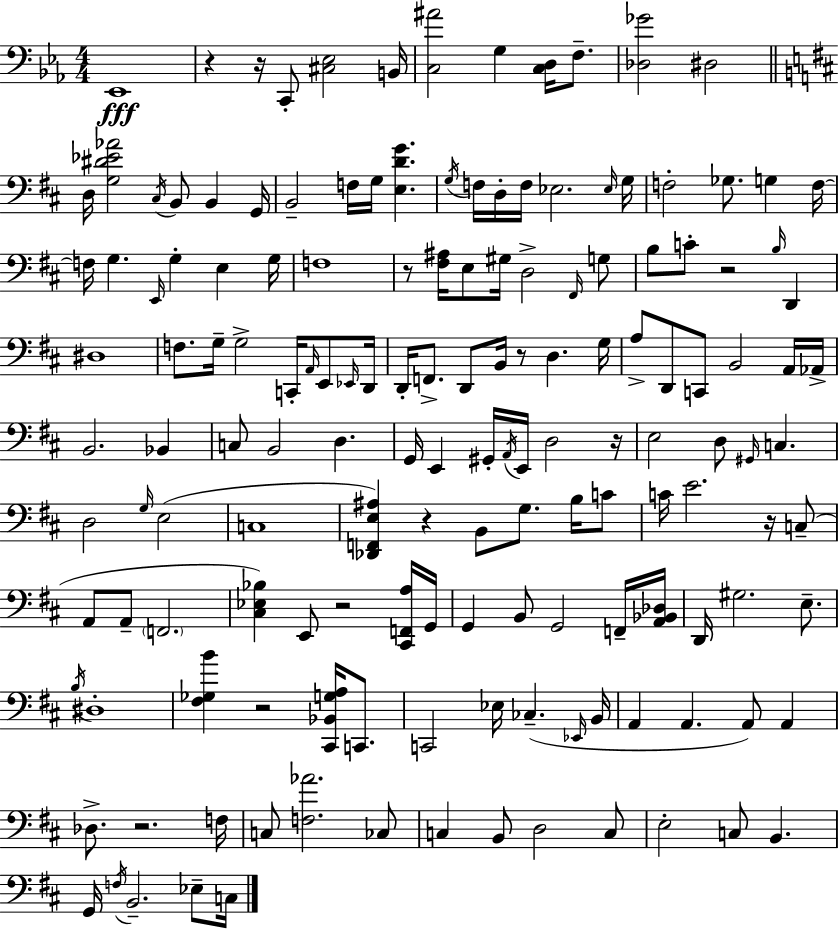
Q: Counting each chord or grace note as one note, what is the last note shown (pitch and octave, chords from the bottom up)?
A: C3